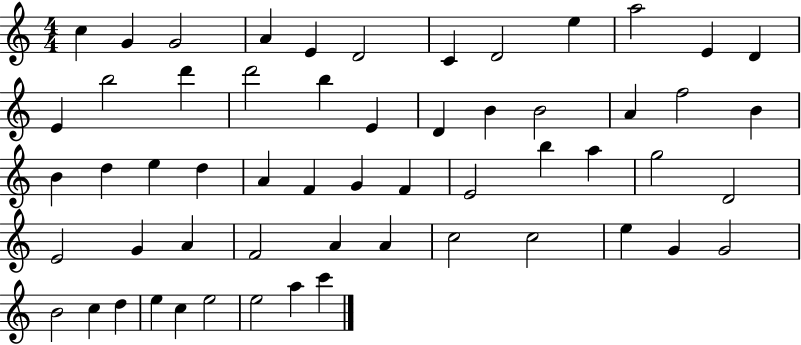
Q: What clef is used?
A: treble